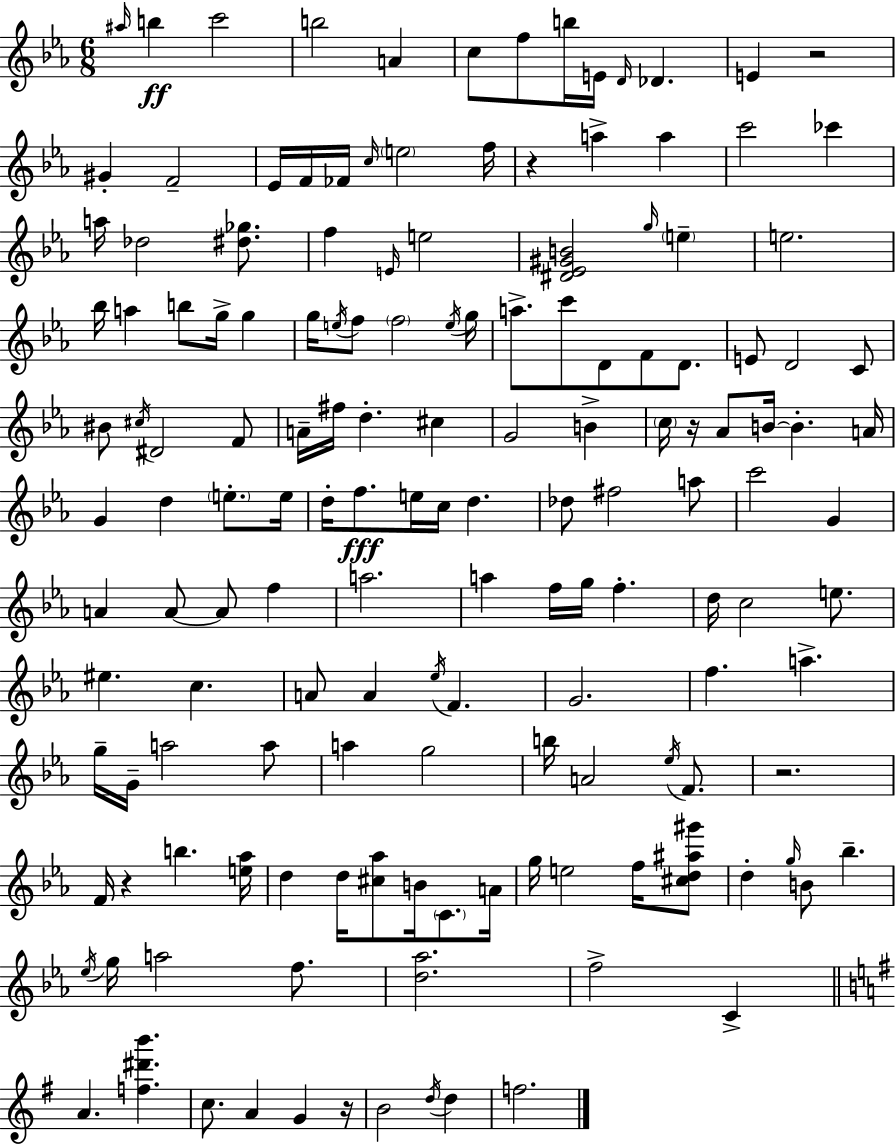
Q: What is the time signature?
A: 6/8